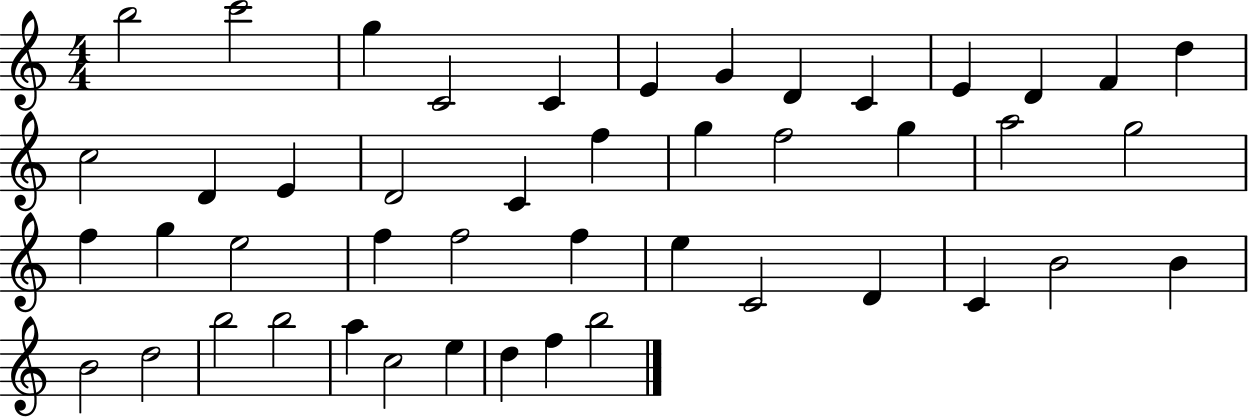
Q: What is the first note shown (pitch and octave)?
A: B5